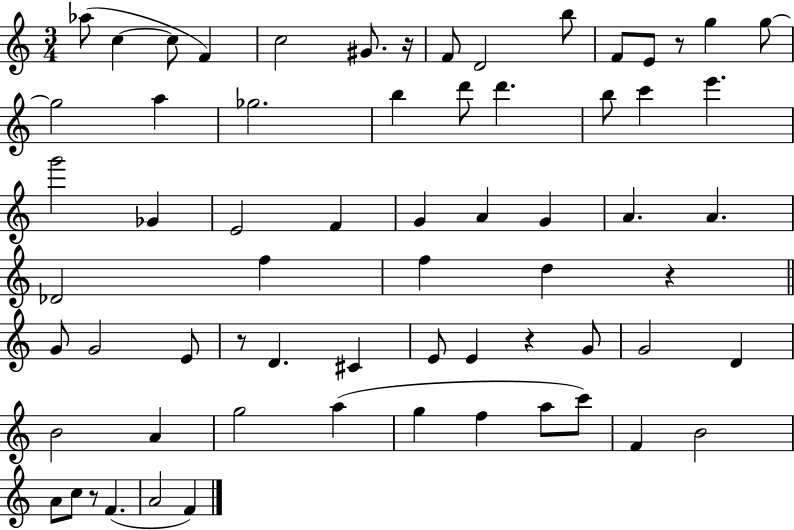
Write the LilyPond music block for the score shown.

{
  \clef treble
  \numericTimeSignature
  \time 3/4
  \key c \major
  aes''8( c''4~ c''8 f'4) | c''2 gis'8. r16 | f'8 d'2 b''8 | f'8 e'8 r8 g''4 g''8~ | \break g''2 a''4 | ges''2. | b''4 d'''8 d'''4. | b''8 c'''4 e'''4. | \break g'''2 ges'4 | e'2 f'4 | g'4 a'4 g'4 | a'4. a'4. | \break des'2 f''4 | f''4 d''4 r4 | \bar "||" \break \key a \minor g'8 g'2 e'8 | r8 d'4. cis'4 | e'8 e'4 r4 g'8 | g'2 d'4 | \break b'2 a'4 | g''2 a''4( | g''4 f''4 a''8 c'''8) | f'4 b'2 | \break a'8 c''8 r8 f'4.( | a'2 f'4) | \bar "|."
}